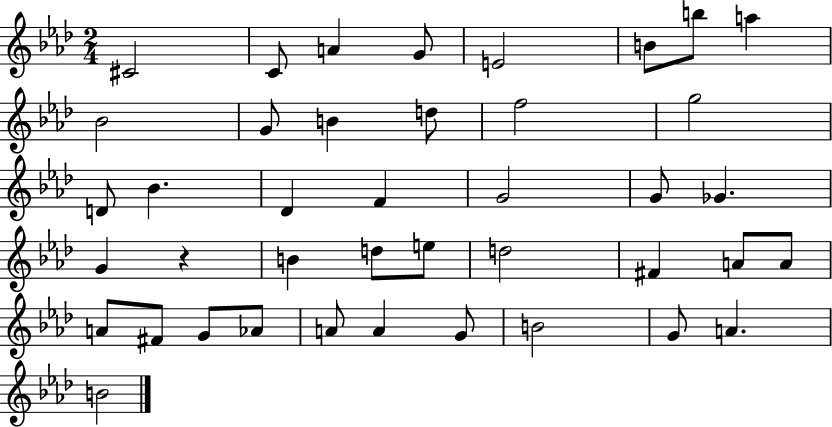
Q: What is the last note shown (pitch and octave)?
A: B4